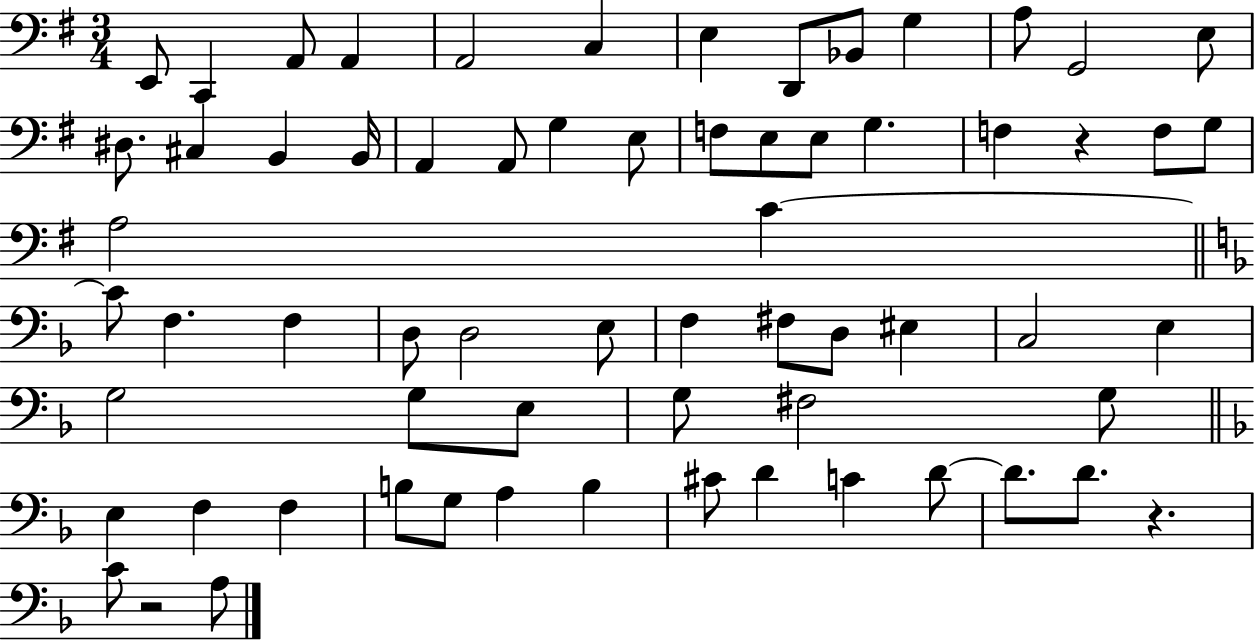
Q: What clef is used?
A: bass